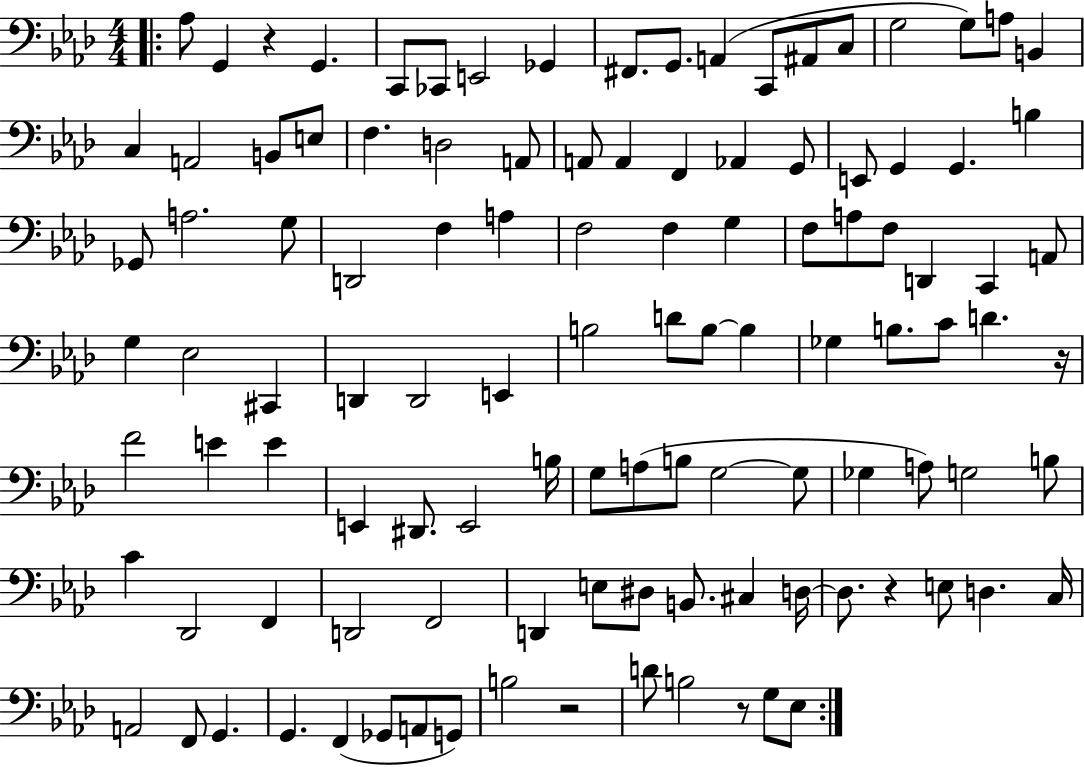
{
  \clef bass
  \numericTimeSignature
  \time 4/4
  \key aes \major
  \repeat volta 2 { \bar ".|:" aes8 g,4 r4 g,4. | c,8 ces,8 e,2 ges,4 | fis,8. g,8. a,4( c,8 ais,8 c8 | g2 g8) a8 b,4 | \break c4 a,2 b,8 e8 | f4. d2 a,8 | a,8 a,4 f,4 aes,4 g,8 | e,8 g,4 g,4. b4 | \break ges,8 a2. g8 | d,2 f4 a4 | f2 f4 g4 | f8 a8 f8 d,4 c,4 a,8 | \break g4 ees2 cis,4 | d,4 d,2 e,4 | b2 d'8 b8~ b4 | ges4 b8. c'8 d'4. r16 | \break f'2 e'4 e'4 | e,4 dis,8. e,2 b16 | g8 a8( b8 g2~ g8 | ges4 a8) g2 b8 | \break c'4 des,2 f,4 | d,2 f,2 | d,4 e8 dis8 b,8. cis4 d16~ | d8. r4 e8 d4. c16 | \break a,2 f,8 g,4. | g,4. f,4( ges,8 a,8 g,8) | b2 r2 | d'8 b2 r8 g8 ees8 | \break }
}